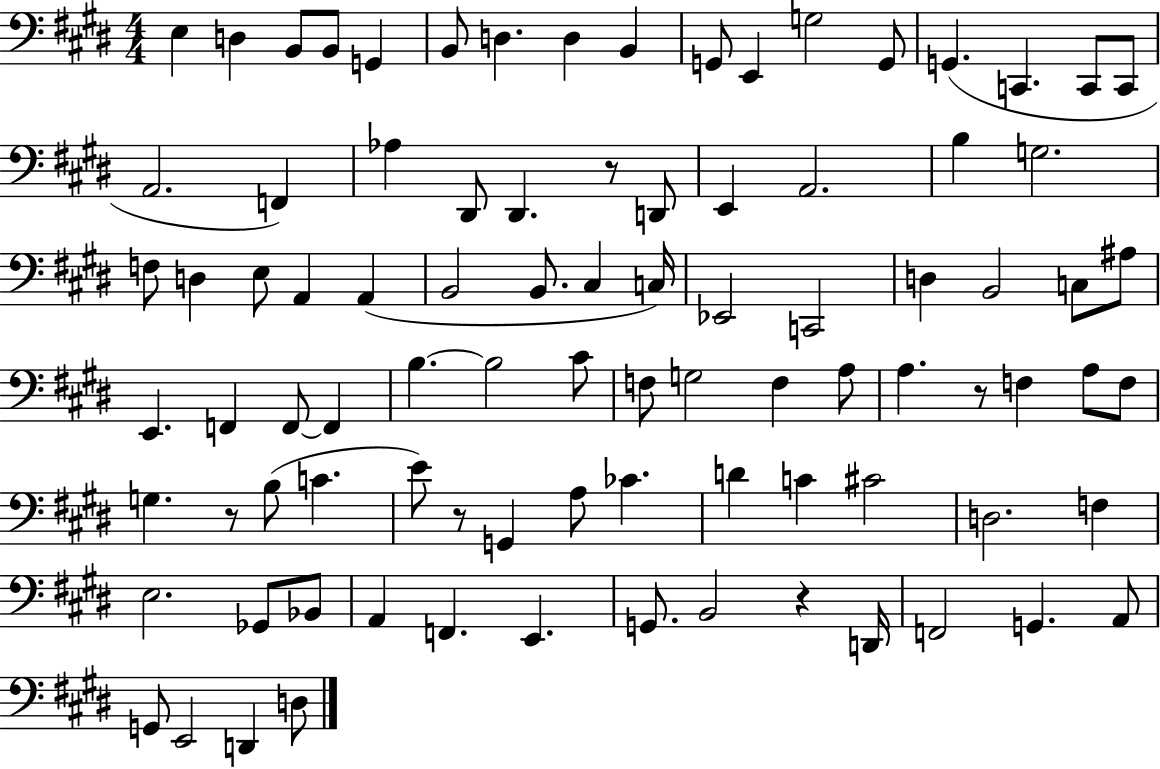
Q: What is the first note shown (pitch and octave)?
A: E3